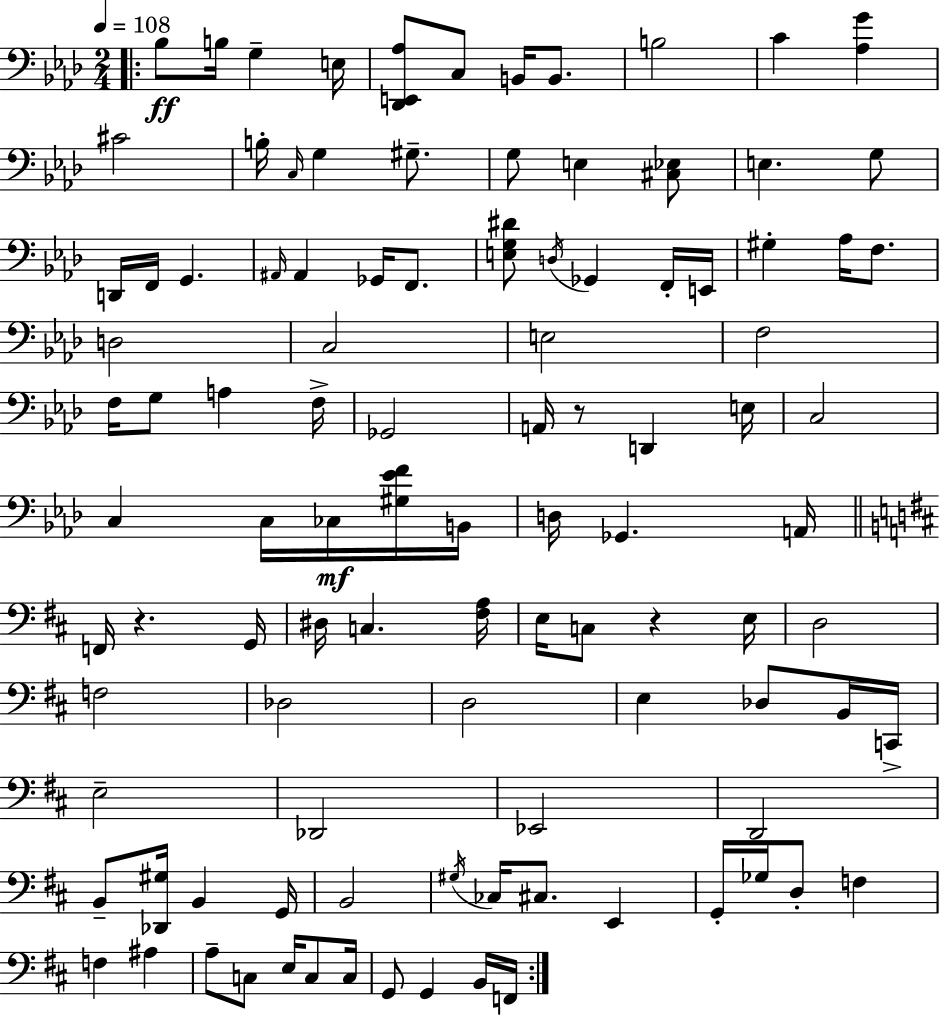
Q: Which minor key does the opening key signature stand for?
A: F minor